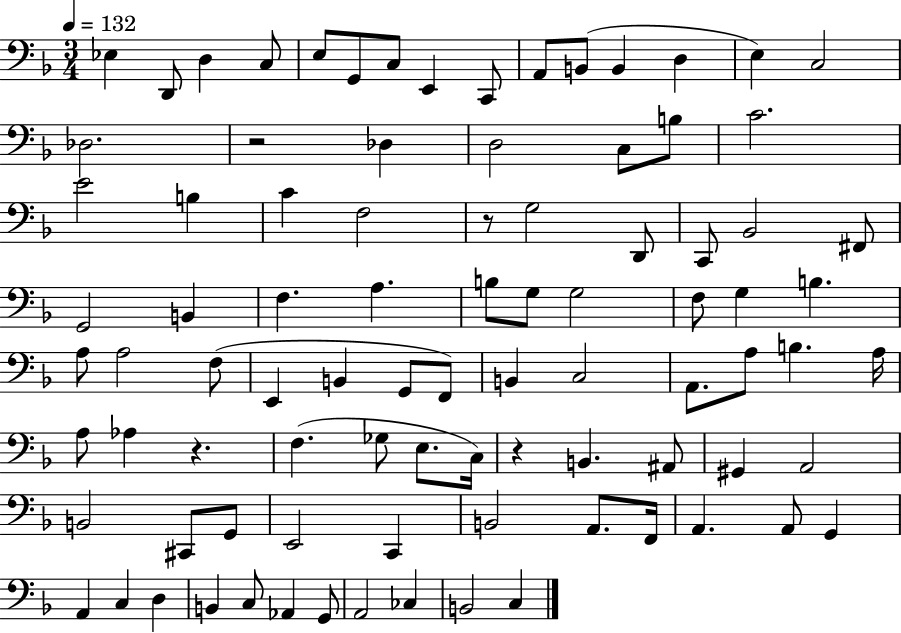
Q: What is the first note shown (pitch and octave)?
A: Eb3